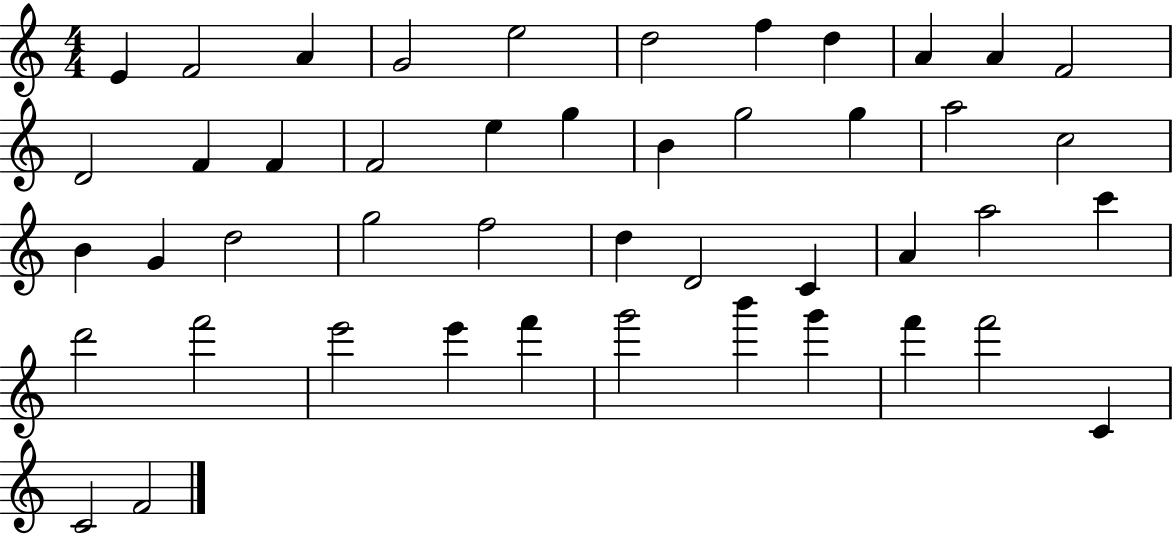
{
  \clef treble
  \numericTimeSignature
  \time 4/4
  \key c \major
  e'4 f'2 a'4 | g'2 e''2 | d''2 f''4 d''4 | a'4 a'4 f'2 | \break d'2 f'4 f'4 | f'2 e''4 g''4 | b'4 g''2 g''4 | a''2 c''2 | \break b'4 g'4 d''2 | g''2 f''2 | d''4 d'2 c'4 | a'4 a''2 c'''4 | \break d'''2 f'''2 | e'''2 e'''4 f'''4 | g'''2 b'''4 g'''4 | f'''4 f'''2 c'4 | \break c'2 f'2 | \bar "|."
}